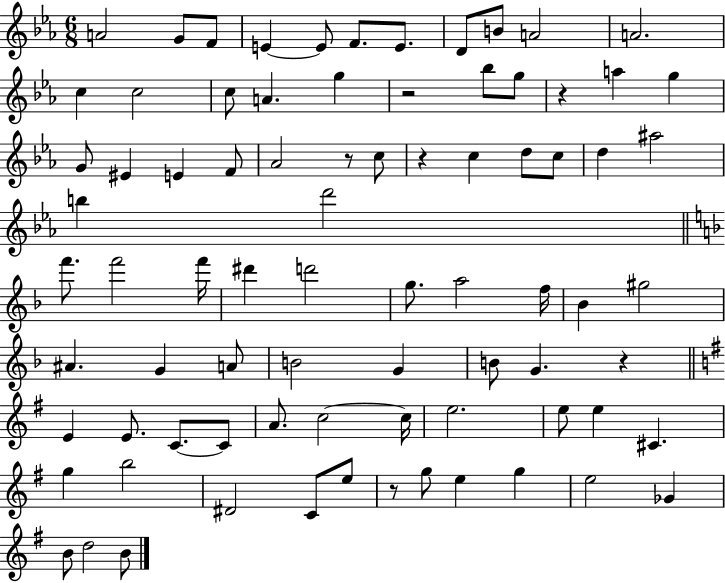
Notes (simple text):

A4/h G4/e F4/e E4/q E4/e F4/e. E4/e. D4/e B4/e A4/h A4/h. C5/q C5/h C5/e A4/q. G5/q R/h Bb5/e G5/e R/q A5/q G5/q G4/e E#4/q E4/q F4/e Ab4/h R/e C5/e R/q C5/q D5/e C5/e D5/q A#5/h B5/q D6/h F6/e. F6/h F6/s D#6/q D6/h G5/e. A5/h F5/s Bb4/q G#5/h A#4/q. G4/q A4/e B4/h G4/q B4/e G4/q. R/q E4/q E4/e. C4/e. C4/e A4/e. C5/h C5/s E5/h. E5/e E5/q C#4/q. G5/q B5/h D#4/h C4/e E5/e R/e G5/e E5/q G5/q E5/h Gb4/q B4/e D5/h B4/e